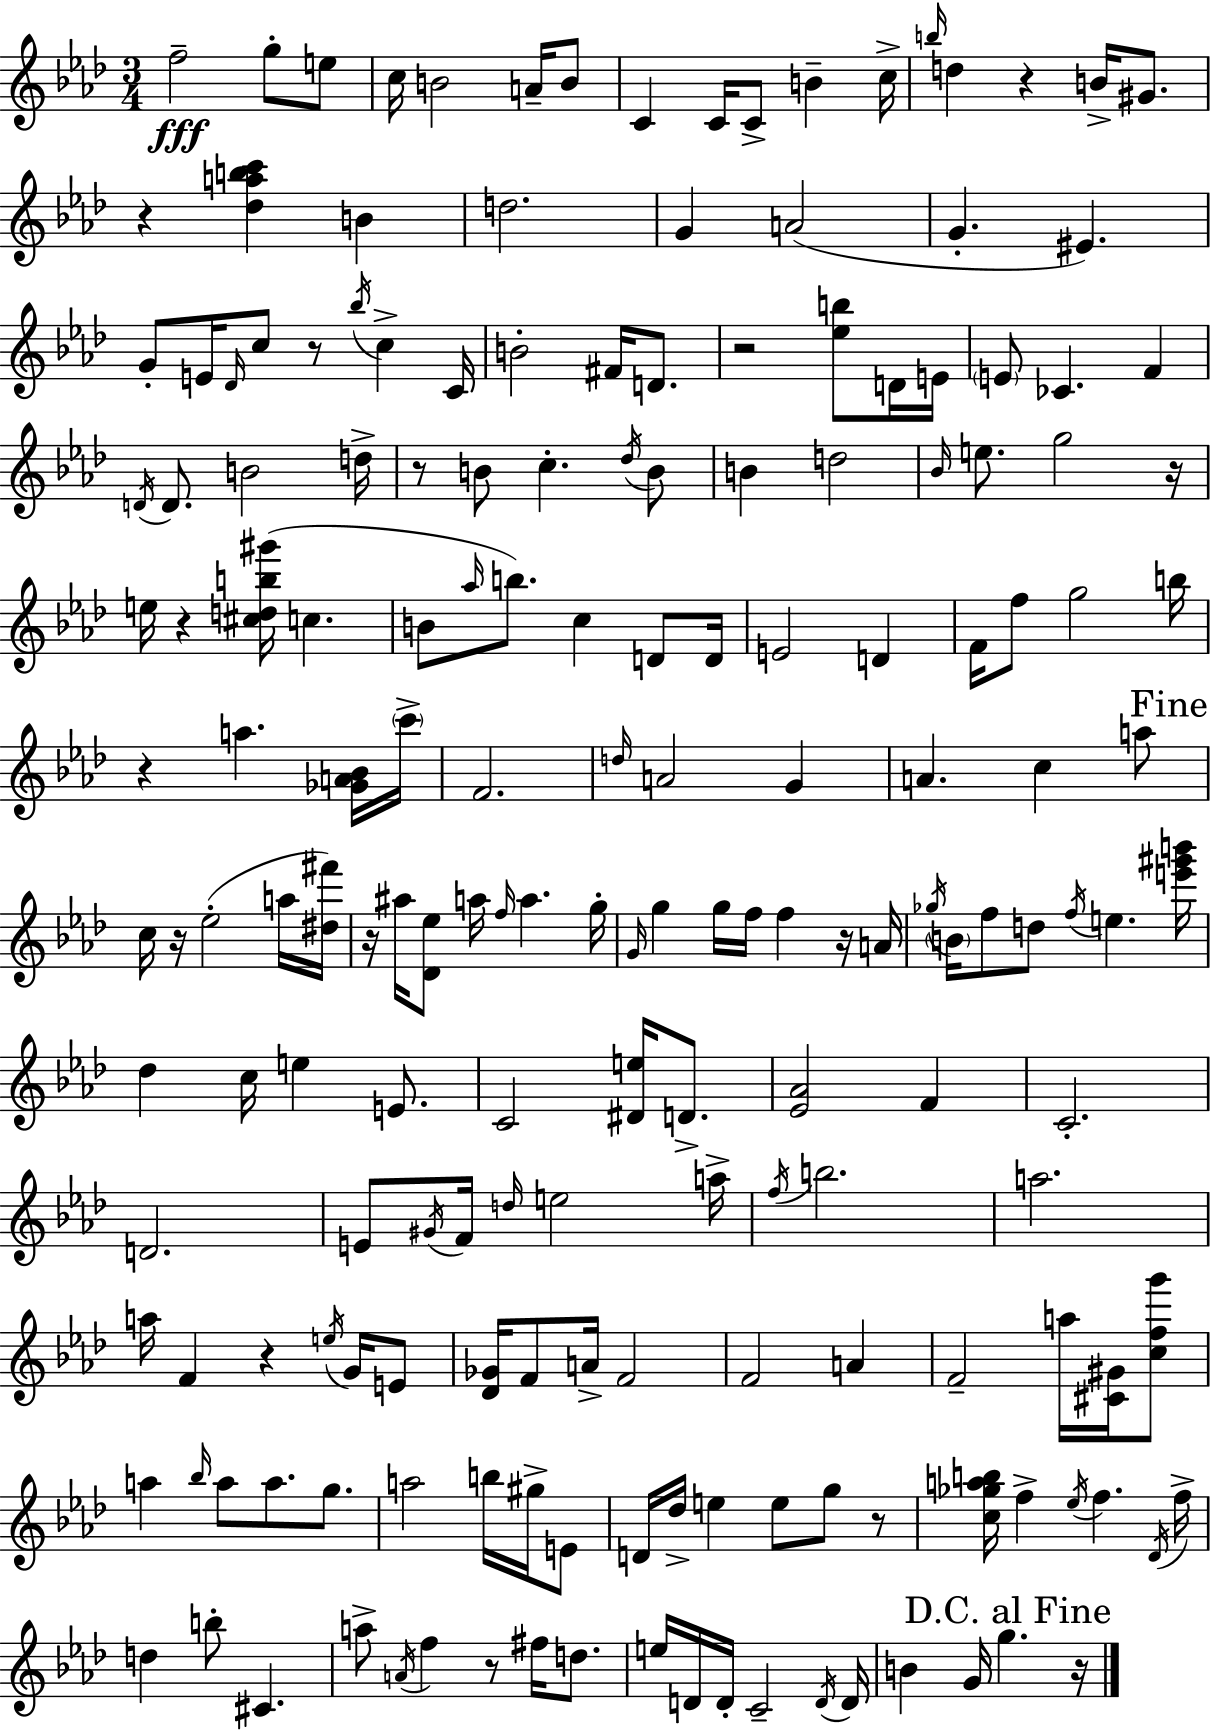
{
  \clef treble
  \numericTimeSignature
  \time 3/4
  \key f \minor
  f''2--\fff g''8-. e''8 | c''16 b'2 a'16-- b'8 | c'4 c'16 c'8-> b'4-- c''16-> | \grace { b''16 } d''4 r4 b'16-> gis'8. | \break r4 <des'' a'' b'' c'''>4 b'4 | d''2. | g'4 a'2( | g'4.-. eis'4.) | \break g'8-. e'16 \grace { des'16 } c''8 r8 \acciaccatura { bes''16 } c''4-> c'16 | b'2-. fis'16 d'8. | r2 <ees'' b''>8 d'16 e'16 | \parenthesize e'8 ces'4. f'4 | \break \acciaccatura { d'16 } d'8. b'2 d''16-> | r8 b'8 c''4.-. \acciaccatura { des''16 } b'8 | b'4 d''2 | \grace { bes'16 } e''8. g''2 r16 | \break e''16 r4 <cis'' d'' b'' gis'''>16( c''4. | b'8 \grace { aes''16 } b''8.) c''4 d'8 d'16 | e'2 d'4 | f'16 f''8 g''2 b''16 | \break r4 a''4. <ges' a' bes'>16 \parenthesize c'''16-> | f'2. | \grace { d''16 } a'2 g'4 | a'4. c''4 a''8 | \break \once \override Score.RehearsalMark.break-visibility = #begin-of-line-invisible \once \override Score.RehearsalMark.self-alignment-X = #RIGHT \mark "Fine" c''16 r16 ees''2-.( a''16 <dis'' fis'''>16) | r16 ais''16 <des' ees''>8 a''16 \grace { f''16 } a''4. g''16-. | \grace { g'16 } g''4 g''16 f''16 f''4 r16 a'16 | \acciaccatura { ges''16 } \parenthesize b'16 f''8 d''8 \acciaccatura { f''16 } e''4. <e''' gis''' b'''>16 | \break des''4 c''16 e''4 e'8. | c'2 <dis' e''>16 d'8.-> | <ees' aes'>2 f'4 | c'2.-. | \break d'2. | e'8 \acciaccatura { gis'16 } f'16 \grace { d''16 } e''2 a''16-> | \acciaccatura { f''16 } b''2. | a''2. | \break a''16 f'4 r4 \acciaccatura { e''16 } g'16 e'8 | <des' ges'>16 f'8 a'16-> f'2 | f'2 a'4 | f'2-- a''16 <cis' gis'>16 <c'' f'' g'''>8 | \break a''4 \grace { bes''16 } a''8 a''8. g''8. | a''2 b''16 gis''16-> e'8 | d'16 des''16-> e''4 e''8 g''8 r8 | <c'' ges'' a'' b''>16 f''4-> \acciaccatura { ees''16 } f''4. \acciaccatura { des'16 } f''16-> | \break d''4 b''8-. cis'4. | a''8-> \acciaccatura { a'16 } f''4 r8 fis''16 d''8. | e''16 d'16 d'16-. c'2-- \acciaccatura { d'16 } d'16 | b'4 g'16 g''4. r16 | \break \once \override Score.RehearsalMark.break-visibility = #begin-of-line-invisible \once \override Score.RehearsalMark.self-alignment-X = #RIGHT \mark "D.C. al Fine" \bar "|."
}